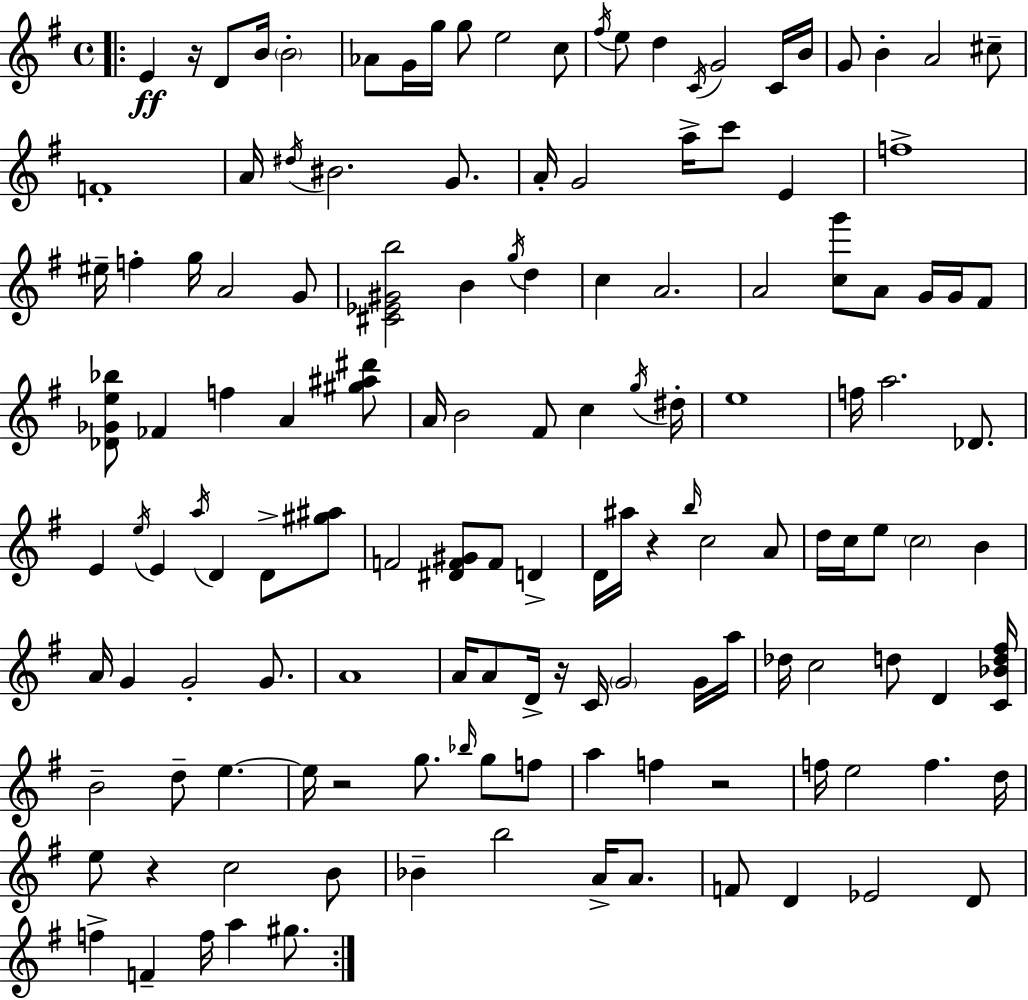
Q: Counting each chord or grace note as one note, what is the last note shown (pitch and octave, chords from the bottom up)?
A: G#5